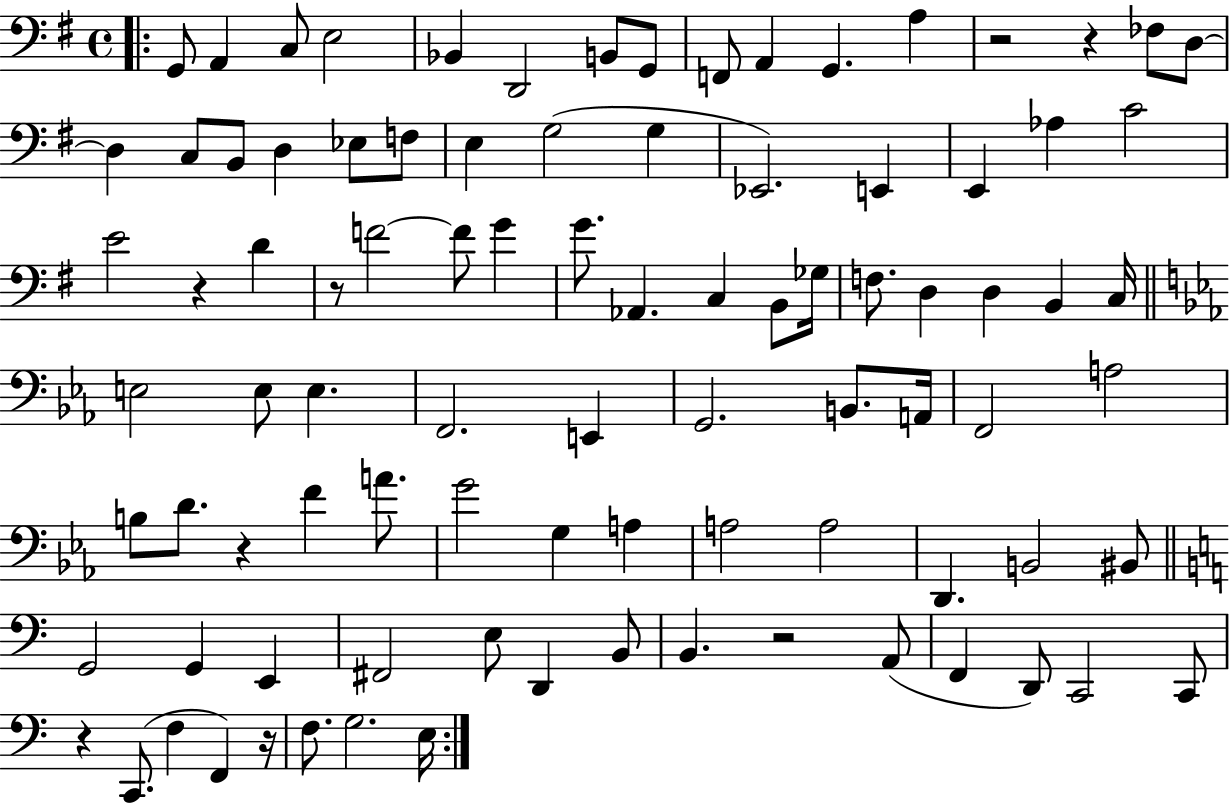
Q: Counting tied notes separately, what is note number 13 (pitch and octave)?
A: Fb3